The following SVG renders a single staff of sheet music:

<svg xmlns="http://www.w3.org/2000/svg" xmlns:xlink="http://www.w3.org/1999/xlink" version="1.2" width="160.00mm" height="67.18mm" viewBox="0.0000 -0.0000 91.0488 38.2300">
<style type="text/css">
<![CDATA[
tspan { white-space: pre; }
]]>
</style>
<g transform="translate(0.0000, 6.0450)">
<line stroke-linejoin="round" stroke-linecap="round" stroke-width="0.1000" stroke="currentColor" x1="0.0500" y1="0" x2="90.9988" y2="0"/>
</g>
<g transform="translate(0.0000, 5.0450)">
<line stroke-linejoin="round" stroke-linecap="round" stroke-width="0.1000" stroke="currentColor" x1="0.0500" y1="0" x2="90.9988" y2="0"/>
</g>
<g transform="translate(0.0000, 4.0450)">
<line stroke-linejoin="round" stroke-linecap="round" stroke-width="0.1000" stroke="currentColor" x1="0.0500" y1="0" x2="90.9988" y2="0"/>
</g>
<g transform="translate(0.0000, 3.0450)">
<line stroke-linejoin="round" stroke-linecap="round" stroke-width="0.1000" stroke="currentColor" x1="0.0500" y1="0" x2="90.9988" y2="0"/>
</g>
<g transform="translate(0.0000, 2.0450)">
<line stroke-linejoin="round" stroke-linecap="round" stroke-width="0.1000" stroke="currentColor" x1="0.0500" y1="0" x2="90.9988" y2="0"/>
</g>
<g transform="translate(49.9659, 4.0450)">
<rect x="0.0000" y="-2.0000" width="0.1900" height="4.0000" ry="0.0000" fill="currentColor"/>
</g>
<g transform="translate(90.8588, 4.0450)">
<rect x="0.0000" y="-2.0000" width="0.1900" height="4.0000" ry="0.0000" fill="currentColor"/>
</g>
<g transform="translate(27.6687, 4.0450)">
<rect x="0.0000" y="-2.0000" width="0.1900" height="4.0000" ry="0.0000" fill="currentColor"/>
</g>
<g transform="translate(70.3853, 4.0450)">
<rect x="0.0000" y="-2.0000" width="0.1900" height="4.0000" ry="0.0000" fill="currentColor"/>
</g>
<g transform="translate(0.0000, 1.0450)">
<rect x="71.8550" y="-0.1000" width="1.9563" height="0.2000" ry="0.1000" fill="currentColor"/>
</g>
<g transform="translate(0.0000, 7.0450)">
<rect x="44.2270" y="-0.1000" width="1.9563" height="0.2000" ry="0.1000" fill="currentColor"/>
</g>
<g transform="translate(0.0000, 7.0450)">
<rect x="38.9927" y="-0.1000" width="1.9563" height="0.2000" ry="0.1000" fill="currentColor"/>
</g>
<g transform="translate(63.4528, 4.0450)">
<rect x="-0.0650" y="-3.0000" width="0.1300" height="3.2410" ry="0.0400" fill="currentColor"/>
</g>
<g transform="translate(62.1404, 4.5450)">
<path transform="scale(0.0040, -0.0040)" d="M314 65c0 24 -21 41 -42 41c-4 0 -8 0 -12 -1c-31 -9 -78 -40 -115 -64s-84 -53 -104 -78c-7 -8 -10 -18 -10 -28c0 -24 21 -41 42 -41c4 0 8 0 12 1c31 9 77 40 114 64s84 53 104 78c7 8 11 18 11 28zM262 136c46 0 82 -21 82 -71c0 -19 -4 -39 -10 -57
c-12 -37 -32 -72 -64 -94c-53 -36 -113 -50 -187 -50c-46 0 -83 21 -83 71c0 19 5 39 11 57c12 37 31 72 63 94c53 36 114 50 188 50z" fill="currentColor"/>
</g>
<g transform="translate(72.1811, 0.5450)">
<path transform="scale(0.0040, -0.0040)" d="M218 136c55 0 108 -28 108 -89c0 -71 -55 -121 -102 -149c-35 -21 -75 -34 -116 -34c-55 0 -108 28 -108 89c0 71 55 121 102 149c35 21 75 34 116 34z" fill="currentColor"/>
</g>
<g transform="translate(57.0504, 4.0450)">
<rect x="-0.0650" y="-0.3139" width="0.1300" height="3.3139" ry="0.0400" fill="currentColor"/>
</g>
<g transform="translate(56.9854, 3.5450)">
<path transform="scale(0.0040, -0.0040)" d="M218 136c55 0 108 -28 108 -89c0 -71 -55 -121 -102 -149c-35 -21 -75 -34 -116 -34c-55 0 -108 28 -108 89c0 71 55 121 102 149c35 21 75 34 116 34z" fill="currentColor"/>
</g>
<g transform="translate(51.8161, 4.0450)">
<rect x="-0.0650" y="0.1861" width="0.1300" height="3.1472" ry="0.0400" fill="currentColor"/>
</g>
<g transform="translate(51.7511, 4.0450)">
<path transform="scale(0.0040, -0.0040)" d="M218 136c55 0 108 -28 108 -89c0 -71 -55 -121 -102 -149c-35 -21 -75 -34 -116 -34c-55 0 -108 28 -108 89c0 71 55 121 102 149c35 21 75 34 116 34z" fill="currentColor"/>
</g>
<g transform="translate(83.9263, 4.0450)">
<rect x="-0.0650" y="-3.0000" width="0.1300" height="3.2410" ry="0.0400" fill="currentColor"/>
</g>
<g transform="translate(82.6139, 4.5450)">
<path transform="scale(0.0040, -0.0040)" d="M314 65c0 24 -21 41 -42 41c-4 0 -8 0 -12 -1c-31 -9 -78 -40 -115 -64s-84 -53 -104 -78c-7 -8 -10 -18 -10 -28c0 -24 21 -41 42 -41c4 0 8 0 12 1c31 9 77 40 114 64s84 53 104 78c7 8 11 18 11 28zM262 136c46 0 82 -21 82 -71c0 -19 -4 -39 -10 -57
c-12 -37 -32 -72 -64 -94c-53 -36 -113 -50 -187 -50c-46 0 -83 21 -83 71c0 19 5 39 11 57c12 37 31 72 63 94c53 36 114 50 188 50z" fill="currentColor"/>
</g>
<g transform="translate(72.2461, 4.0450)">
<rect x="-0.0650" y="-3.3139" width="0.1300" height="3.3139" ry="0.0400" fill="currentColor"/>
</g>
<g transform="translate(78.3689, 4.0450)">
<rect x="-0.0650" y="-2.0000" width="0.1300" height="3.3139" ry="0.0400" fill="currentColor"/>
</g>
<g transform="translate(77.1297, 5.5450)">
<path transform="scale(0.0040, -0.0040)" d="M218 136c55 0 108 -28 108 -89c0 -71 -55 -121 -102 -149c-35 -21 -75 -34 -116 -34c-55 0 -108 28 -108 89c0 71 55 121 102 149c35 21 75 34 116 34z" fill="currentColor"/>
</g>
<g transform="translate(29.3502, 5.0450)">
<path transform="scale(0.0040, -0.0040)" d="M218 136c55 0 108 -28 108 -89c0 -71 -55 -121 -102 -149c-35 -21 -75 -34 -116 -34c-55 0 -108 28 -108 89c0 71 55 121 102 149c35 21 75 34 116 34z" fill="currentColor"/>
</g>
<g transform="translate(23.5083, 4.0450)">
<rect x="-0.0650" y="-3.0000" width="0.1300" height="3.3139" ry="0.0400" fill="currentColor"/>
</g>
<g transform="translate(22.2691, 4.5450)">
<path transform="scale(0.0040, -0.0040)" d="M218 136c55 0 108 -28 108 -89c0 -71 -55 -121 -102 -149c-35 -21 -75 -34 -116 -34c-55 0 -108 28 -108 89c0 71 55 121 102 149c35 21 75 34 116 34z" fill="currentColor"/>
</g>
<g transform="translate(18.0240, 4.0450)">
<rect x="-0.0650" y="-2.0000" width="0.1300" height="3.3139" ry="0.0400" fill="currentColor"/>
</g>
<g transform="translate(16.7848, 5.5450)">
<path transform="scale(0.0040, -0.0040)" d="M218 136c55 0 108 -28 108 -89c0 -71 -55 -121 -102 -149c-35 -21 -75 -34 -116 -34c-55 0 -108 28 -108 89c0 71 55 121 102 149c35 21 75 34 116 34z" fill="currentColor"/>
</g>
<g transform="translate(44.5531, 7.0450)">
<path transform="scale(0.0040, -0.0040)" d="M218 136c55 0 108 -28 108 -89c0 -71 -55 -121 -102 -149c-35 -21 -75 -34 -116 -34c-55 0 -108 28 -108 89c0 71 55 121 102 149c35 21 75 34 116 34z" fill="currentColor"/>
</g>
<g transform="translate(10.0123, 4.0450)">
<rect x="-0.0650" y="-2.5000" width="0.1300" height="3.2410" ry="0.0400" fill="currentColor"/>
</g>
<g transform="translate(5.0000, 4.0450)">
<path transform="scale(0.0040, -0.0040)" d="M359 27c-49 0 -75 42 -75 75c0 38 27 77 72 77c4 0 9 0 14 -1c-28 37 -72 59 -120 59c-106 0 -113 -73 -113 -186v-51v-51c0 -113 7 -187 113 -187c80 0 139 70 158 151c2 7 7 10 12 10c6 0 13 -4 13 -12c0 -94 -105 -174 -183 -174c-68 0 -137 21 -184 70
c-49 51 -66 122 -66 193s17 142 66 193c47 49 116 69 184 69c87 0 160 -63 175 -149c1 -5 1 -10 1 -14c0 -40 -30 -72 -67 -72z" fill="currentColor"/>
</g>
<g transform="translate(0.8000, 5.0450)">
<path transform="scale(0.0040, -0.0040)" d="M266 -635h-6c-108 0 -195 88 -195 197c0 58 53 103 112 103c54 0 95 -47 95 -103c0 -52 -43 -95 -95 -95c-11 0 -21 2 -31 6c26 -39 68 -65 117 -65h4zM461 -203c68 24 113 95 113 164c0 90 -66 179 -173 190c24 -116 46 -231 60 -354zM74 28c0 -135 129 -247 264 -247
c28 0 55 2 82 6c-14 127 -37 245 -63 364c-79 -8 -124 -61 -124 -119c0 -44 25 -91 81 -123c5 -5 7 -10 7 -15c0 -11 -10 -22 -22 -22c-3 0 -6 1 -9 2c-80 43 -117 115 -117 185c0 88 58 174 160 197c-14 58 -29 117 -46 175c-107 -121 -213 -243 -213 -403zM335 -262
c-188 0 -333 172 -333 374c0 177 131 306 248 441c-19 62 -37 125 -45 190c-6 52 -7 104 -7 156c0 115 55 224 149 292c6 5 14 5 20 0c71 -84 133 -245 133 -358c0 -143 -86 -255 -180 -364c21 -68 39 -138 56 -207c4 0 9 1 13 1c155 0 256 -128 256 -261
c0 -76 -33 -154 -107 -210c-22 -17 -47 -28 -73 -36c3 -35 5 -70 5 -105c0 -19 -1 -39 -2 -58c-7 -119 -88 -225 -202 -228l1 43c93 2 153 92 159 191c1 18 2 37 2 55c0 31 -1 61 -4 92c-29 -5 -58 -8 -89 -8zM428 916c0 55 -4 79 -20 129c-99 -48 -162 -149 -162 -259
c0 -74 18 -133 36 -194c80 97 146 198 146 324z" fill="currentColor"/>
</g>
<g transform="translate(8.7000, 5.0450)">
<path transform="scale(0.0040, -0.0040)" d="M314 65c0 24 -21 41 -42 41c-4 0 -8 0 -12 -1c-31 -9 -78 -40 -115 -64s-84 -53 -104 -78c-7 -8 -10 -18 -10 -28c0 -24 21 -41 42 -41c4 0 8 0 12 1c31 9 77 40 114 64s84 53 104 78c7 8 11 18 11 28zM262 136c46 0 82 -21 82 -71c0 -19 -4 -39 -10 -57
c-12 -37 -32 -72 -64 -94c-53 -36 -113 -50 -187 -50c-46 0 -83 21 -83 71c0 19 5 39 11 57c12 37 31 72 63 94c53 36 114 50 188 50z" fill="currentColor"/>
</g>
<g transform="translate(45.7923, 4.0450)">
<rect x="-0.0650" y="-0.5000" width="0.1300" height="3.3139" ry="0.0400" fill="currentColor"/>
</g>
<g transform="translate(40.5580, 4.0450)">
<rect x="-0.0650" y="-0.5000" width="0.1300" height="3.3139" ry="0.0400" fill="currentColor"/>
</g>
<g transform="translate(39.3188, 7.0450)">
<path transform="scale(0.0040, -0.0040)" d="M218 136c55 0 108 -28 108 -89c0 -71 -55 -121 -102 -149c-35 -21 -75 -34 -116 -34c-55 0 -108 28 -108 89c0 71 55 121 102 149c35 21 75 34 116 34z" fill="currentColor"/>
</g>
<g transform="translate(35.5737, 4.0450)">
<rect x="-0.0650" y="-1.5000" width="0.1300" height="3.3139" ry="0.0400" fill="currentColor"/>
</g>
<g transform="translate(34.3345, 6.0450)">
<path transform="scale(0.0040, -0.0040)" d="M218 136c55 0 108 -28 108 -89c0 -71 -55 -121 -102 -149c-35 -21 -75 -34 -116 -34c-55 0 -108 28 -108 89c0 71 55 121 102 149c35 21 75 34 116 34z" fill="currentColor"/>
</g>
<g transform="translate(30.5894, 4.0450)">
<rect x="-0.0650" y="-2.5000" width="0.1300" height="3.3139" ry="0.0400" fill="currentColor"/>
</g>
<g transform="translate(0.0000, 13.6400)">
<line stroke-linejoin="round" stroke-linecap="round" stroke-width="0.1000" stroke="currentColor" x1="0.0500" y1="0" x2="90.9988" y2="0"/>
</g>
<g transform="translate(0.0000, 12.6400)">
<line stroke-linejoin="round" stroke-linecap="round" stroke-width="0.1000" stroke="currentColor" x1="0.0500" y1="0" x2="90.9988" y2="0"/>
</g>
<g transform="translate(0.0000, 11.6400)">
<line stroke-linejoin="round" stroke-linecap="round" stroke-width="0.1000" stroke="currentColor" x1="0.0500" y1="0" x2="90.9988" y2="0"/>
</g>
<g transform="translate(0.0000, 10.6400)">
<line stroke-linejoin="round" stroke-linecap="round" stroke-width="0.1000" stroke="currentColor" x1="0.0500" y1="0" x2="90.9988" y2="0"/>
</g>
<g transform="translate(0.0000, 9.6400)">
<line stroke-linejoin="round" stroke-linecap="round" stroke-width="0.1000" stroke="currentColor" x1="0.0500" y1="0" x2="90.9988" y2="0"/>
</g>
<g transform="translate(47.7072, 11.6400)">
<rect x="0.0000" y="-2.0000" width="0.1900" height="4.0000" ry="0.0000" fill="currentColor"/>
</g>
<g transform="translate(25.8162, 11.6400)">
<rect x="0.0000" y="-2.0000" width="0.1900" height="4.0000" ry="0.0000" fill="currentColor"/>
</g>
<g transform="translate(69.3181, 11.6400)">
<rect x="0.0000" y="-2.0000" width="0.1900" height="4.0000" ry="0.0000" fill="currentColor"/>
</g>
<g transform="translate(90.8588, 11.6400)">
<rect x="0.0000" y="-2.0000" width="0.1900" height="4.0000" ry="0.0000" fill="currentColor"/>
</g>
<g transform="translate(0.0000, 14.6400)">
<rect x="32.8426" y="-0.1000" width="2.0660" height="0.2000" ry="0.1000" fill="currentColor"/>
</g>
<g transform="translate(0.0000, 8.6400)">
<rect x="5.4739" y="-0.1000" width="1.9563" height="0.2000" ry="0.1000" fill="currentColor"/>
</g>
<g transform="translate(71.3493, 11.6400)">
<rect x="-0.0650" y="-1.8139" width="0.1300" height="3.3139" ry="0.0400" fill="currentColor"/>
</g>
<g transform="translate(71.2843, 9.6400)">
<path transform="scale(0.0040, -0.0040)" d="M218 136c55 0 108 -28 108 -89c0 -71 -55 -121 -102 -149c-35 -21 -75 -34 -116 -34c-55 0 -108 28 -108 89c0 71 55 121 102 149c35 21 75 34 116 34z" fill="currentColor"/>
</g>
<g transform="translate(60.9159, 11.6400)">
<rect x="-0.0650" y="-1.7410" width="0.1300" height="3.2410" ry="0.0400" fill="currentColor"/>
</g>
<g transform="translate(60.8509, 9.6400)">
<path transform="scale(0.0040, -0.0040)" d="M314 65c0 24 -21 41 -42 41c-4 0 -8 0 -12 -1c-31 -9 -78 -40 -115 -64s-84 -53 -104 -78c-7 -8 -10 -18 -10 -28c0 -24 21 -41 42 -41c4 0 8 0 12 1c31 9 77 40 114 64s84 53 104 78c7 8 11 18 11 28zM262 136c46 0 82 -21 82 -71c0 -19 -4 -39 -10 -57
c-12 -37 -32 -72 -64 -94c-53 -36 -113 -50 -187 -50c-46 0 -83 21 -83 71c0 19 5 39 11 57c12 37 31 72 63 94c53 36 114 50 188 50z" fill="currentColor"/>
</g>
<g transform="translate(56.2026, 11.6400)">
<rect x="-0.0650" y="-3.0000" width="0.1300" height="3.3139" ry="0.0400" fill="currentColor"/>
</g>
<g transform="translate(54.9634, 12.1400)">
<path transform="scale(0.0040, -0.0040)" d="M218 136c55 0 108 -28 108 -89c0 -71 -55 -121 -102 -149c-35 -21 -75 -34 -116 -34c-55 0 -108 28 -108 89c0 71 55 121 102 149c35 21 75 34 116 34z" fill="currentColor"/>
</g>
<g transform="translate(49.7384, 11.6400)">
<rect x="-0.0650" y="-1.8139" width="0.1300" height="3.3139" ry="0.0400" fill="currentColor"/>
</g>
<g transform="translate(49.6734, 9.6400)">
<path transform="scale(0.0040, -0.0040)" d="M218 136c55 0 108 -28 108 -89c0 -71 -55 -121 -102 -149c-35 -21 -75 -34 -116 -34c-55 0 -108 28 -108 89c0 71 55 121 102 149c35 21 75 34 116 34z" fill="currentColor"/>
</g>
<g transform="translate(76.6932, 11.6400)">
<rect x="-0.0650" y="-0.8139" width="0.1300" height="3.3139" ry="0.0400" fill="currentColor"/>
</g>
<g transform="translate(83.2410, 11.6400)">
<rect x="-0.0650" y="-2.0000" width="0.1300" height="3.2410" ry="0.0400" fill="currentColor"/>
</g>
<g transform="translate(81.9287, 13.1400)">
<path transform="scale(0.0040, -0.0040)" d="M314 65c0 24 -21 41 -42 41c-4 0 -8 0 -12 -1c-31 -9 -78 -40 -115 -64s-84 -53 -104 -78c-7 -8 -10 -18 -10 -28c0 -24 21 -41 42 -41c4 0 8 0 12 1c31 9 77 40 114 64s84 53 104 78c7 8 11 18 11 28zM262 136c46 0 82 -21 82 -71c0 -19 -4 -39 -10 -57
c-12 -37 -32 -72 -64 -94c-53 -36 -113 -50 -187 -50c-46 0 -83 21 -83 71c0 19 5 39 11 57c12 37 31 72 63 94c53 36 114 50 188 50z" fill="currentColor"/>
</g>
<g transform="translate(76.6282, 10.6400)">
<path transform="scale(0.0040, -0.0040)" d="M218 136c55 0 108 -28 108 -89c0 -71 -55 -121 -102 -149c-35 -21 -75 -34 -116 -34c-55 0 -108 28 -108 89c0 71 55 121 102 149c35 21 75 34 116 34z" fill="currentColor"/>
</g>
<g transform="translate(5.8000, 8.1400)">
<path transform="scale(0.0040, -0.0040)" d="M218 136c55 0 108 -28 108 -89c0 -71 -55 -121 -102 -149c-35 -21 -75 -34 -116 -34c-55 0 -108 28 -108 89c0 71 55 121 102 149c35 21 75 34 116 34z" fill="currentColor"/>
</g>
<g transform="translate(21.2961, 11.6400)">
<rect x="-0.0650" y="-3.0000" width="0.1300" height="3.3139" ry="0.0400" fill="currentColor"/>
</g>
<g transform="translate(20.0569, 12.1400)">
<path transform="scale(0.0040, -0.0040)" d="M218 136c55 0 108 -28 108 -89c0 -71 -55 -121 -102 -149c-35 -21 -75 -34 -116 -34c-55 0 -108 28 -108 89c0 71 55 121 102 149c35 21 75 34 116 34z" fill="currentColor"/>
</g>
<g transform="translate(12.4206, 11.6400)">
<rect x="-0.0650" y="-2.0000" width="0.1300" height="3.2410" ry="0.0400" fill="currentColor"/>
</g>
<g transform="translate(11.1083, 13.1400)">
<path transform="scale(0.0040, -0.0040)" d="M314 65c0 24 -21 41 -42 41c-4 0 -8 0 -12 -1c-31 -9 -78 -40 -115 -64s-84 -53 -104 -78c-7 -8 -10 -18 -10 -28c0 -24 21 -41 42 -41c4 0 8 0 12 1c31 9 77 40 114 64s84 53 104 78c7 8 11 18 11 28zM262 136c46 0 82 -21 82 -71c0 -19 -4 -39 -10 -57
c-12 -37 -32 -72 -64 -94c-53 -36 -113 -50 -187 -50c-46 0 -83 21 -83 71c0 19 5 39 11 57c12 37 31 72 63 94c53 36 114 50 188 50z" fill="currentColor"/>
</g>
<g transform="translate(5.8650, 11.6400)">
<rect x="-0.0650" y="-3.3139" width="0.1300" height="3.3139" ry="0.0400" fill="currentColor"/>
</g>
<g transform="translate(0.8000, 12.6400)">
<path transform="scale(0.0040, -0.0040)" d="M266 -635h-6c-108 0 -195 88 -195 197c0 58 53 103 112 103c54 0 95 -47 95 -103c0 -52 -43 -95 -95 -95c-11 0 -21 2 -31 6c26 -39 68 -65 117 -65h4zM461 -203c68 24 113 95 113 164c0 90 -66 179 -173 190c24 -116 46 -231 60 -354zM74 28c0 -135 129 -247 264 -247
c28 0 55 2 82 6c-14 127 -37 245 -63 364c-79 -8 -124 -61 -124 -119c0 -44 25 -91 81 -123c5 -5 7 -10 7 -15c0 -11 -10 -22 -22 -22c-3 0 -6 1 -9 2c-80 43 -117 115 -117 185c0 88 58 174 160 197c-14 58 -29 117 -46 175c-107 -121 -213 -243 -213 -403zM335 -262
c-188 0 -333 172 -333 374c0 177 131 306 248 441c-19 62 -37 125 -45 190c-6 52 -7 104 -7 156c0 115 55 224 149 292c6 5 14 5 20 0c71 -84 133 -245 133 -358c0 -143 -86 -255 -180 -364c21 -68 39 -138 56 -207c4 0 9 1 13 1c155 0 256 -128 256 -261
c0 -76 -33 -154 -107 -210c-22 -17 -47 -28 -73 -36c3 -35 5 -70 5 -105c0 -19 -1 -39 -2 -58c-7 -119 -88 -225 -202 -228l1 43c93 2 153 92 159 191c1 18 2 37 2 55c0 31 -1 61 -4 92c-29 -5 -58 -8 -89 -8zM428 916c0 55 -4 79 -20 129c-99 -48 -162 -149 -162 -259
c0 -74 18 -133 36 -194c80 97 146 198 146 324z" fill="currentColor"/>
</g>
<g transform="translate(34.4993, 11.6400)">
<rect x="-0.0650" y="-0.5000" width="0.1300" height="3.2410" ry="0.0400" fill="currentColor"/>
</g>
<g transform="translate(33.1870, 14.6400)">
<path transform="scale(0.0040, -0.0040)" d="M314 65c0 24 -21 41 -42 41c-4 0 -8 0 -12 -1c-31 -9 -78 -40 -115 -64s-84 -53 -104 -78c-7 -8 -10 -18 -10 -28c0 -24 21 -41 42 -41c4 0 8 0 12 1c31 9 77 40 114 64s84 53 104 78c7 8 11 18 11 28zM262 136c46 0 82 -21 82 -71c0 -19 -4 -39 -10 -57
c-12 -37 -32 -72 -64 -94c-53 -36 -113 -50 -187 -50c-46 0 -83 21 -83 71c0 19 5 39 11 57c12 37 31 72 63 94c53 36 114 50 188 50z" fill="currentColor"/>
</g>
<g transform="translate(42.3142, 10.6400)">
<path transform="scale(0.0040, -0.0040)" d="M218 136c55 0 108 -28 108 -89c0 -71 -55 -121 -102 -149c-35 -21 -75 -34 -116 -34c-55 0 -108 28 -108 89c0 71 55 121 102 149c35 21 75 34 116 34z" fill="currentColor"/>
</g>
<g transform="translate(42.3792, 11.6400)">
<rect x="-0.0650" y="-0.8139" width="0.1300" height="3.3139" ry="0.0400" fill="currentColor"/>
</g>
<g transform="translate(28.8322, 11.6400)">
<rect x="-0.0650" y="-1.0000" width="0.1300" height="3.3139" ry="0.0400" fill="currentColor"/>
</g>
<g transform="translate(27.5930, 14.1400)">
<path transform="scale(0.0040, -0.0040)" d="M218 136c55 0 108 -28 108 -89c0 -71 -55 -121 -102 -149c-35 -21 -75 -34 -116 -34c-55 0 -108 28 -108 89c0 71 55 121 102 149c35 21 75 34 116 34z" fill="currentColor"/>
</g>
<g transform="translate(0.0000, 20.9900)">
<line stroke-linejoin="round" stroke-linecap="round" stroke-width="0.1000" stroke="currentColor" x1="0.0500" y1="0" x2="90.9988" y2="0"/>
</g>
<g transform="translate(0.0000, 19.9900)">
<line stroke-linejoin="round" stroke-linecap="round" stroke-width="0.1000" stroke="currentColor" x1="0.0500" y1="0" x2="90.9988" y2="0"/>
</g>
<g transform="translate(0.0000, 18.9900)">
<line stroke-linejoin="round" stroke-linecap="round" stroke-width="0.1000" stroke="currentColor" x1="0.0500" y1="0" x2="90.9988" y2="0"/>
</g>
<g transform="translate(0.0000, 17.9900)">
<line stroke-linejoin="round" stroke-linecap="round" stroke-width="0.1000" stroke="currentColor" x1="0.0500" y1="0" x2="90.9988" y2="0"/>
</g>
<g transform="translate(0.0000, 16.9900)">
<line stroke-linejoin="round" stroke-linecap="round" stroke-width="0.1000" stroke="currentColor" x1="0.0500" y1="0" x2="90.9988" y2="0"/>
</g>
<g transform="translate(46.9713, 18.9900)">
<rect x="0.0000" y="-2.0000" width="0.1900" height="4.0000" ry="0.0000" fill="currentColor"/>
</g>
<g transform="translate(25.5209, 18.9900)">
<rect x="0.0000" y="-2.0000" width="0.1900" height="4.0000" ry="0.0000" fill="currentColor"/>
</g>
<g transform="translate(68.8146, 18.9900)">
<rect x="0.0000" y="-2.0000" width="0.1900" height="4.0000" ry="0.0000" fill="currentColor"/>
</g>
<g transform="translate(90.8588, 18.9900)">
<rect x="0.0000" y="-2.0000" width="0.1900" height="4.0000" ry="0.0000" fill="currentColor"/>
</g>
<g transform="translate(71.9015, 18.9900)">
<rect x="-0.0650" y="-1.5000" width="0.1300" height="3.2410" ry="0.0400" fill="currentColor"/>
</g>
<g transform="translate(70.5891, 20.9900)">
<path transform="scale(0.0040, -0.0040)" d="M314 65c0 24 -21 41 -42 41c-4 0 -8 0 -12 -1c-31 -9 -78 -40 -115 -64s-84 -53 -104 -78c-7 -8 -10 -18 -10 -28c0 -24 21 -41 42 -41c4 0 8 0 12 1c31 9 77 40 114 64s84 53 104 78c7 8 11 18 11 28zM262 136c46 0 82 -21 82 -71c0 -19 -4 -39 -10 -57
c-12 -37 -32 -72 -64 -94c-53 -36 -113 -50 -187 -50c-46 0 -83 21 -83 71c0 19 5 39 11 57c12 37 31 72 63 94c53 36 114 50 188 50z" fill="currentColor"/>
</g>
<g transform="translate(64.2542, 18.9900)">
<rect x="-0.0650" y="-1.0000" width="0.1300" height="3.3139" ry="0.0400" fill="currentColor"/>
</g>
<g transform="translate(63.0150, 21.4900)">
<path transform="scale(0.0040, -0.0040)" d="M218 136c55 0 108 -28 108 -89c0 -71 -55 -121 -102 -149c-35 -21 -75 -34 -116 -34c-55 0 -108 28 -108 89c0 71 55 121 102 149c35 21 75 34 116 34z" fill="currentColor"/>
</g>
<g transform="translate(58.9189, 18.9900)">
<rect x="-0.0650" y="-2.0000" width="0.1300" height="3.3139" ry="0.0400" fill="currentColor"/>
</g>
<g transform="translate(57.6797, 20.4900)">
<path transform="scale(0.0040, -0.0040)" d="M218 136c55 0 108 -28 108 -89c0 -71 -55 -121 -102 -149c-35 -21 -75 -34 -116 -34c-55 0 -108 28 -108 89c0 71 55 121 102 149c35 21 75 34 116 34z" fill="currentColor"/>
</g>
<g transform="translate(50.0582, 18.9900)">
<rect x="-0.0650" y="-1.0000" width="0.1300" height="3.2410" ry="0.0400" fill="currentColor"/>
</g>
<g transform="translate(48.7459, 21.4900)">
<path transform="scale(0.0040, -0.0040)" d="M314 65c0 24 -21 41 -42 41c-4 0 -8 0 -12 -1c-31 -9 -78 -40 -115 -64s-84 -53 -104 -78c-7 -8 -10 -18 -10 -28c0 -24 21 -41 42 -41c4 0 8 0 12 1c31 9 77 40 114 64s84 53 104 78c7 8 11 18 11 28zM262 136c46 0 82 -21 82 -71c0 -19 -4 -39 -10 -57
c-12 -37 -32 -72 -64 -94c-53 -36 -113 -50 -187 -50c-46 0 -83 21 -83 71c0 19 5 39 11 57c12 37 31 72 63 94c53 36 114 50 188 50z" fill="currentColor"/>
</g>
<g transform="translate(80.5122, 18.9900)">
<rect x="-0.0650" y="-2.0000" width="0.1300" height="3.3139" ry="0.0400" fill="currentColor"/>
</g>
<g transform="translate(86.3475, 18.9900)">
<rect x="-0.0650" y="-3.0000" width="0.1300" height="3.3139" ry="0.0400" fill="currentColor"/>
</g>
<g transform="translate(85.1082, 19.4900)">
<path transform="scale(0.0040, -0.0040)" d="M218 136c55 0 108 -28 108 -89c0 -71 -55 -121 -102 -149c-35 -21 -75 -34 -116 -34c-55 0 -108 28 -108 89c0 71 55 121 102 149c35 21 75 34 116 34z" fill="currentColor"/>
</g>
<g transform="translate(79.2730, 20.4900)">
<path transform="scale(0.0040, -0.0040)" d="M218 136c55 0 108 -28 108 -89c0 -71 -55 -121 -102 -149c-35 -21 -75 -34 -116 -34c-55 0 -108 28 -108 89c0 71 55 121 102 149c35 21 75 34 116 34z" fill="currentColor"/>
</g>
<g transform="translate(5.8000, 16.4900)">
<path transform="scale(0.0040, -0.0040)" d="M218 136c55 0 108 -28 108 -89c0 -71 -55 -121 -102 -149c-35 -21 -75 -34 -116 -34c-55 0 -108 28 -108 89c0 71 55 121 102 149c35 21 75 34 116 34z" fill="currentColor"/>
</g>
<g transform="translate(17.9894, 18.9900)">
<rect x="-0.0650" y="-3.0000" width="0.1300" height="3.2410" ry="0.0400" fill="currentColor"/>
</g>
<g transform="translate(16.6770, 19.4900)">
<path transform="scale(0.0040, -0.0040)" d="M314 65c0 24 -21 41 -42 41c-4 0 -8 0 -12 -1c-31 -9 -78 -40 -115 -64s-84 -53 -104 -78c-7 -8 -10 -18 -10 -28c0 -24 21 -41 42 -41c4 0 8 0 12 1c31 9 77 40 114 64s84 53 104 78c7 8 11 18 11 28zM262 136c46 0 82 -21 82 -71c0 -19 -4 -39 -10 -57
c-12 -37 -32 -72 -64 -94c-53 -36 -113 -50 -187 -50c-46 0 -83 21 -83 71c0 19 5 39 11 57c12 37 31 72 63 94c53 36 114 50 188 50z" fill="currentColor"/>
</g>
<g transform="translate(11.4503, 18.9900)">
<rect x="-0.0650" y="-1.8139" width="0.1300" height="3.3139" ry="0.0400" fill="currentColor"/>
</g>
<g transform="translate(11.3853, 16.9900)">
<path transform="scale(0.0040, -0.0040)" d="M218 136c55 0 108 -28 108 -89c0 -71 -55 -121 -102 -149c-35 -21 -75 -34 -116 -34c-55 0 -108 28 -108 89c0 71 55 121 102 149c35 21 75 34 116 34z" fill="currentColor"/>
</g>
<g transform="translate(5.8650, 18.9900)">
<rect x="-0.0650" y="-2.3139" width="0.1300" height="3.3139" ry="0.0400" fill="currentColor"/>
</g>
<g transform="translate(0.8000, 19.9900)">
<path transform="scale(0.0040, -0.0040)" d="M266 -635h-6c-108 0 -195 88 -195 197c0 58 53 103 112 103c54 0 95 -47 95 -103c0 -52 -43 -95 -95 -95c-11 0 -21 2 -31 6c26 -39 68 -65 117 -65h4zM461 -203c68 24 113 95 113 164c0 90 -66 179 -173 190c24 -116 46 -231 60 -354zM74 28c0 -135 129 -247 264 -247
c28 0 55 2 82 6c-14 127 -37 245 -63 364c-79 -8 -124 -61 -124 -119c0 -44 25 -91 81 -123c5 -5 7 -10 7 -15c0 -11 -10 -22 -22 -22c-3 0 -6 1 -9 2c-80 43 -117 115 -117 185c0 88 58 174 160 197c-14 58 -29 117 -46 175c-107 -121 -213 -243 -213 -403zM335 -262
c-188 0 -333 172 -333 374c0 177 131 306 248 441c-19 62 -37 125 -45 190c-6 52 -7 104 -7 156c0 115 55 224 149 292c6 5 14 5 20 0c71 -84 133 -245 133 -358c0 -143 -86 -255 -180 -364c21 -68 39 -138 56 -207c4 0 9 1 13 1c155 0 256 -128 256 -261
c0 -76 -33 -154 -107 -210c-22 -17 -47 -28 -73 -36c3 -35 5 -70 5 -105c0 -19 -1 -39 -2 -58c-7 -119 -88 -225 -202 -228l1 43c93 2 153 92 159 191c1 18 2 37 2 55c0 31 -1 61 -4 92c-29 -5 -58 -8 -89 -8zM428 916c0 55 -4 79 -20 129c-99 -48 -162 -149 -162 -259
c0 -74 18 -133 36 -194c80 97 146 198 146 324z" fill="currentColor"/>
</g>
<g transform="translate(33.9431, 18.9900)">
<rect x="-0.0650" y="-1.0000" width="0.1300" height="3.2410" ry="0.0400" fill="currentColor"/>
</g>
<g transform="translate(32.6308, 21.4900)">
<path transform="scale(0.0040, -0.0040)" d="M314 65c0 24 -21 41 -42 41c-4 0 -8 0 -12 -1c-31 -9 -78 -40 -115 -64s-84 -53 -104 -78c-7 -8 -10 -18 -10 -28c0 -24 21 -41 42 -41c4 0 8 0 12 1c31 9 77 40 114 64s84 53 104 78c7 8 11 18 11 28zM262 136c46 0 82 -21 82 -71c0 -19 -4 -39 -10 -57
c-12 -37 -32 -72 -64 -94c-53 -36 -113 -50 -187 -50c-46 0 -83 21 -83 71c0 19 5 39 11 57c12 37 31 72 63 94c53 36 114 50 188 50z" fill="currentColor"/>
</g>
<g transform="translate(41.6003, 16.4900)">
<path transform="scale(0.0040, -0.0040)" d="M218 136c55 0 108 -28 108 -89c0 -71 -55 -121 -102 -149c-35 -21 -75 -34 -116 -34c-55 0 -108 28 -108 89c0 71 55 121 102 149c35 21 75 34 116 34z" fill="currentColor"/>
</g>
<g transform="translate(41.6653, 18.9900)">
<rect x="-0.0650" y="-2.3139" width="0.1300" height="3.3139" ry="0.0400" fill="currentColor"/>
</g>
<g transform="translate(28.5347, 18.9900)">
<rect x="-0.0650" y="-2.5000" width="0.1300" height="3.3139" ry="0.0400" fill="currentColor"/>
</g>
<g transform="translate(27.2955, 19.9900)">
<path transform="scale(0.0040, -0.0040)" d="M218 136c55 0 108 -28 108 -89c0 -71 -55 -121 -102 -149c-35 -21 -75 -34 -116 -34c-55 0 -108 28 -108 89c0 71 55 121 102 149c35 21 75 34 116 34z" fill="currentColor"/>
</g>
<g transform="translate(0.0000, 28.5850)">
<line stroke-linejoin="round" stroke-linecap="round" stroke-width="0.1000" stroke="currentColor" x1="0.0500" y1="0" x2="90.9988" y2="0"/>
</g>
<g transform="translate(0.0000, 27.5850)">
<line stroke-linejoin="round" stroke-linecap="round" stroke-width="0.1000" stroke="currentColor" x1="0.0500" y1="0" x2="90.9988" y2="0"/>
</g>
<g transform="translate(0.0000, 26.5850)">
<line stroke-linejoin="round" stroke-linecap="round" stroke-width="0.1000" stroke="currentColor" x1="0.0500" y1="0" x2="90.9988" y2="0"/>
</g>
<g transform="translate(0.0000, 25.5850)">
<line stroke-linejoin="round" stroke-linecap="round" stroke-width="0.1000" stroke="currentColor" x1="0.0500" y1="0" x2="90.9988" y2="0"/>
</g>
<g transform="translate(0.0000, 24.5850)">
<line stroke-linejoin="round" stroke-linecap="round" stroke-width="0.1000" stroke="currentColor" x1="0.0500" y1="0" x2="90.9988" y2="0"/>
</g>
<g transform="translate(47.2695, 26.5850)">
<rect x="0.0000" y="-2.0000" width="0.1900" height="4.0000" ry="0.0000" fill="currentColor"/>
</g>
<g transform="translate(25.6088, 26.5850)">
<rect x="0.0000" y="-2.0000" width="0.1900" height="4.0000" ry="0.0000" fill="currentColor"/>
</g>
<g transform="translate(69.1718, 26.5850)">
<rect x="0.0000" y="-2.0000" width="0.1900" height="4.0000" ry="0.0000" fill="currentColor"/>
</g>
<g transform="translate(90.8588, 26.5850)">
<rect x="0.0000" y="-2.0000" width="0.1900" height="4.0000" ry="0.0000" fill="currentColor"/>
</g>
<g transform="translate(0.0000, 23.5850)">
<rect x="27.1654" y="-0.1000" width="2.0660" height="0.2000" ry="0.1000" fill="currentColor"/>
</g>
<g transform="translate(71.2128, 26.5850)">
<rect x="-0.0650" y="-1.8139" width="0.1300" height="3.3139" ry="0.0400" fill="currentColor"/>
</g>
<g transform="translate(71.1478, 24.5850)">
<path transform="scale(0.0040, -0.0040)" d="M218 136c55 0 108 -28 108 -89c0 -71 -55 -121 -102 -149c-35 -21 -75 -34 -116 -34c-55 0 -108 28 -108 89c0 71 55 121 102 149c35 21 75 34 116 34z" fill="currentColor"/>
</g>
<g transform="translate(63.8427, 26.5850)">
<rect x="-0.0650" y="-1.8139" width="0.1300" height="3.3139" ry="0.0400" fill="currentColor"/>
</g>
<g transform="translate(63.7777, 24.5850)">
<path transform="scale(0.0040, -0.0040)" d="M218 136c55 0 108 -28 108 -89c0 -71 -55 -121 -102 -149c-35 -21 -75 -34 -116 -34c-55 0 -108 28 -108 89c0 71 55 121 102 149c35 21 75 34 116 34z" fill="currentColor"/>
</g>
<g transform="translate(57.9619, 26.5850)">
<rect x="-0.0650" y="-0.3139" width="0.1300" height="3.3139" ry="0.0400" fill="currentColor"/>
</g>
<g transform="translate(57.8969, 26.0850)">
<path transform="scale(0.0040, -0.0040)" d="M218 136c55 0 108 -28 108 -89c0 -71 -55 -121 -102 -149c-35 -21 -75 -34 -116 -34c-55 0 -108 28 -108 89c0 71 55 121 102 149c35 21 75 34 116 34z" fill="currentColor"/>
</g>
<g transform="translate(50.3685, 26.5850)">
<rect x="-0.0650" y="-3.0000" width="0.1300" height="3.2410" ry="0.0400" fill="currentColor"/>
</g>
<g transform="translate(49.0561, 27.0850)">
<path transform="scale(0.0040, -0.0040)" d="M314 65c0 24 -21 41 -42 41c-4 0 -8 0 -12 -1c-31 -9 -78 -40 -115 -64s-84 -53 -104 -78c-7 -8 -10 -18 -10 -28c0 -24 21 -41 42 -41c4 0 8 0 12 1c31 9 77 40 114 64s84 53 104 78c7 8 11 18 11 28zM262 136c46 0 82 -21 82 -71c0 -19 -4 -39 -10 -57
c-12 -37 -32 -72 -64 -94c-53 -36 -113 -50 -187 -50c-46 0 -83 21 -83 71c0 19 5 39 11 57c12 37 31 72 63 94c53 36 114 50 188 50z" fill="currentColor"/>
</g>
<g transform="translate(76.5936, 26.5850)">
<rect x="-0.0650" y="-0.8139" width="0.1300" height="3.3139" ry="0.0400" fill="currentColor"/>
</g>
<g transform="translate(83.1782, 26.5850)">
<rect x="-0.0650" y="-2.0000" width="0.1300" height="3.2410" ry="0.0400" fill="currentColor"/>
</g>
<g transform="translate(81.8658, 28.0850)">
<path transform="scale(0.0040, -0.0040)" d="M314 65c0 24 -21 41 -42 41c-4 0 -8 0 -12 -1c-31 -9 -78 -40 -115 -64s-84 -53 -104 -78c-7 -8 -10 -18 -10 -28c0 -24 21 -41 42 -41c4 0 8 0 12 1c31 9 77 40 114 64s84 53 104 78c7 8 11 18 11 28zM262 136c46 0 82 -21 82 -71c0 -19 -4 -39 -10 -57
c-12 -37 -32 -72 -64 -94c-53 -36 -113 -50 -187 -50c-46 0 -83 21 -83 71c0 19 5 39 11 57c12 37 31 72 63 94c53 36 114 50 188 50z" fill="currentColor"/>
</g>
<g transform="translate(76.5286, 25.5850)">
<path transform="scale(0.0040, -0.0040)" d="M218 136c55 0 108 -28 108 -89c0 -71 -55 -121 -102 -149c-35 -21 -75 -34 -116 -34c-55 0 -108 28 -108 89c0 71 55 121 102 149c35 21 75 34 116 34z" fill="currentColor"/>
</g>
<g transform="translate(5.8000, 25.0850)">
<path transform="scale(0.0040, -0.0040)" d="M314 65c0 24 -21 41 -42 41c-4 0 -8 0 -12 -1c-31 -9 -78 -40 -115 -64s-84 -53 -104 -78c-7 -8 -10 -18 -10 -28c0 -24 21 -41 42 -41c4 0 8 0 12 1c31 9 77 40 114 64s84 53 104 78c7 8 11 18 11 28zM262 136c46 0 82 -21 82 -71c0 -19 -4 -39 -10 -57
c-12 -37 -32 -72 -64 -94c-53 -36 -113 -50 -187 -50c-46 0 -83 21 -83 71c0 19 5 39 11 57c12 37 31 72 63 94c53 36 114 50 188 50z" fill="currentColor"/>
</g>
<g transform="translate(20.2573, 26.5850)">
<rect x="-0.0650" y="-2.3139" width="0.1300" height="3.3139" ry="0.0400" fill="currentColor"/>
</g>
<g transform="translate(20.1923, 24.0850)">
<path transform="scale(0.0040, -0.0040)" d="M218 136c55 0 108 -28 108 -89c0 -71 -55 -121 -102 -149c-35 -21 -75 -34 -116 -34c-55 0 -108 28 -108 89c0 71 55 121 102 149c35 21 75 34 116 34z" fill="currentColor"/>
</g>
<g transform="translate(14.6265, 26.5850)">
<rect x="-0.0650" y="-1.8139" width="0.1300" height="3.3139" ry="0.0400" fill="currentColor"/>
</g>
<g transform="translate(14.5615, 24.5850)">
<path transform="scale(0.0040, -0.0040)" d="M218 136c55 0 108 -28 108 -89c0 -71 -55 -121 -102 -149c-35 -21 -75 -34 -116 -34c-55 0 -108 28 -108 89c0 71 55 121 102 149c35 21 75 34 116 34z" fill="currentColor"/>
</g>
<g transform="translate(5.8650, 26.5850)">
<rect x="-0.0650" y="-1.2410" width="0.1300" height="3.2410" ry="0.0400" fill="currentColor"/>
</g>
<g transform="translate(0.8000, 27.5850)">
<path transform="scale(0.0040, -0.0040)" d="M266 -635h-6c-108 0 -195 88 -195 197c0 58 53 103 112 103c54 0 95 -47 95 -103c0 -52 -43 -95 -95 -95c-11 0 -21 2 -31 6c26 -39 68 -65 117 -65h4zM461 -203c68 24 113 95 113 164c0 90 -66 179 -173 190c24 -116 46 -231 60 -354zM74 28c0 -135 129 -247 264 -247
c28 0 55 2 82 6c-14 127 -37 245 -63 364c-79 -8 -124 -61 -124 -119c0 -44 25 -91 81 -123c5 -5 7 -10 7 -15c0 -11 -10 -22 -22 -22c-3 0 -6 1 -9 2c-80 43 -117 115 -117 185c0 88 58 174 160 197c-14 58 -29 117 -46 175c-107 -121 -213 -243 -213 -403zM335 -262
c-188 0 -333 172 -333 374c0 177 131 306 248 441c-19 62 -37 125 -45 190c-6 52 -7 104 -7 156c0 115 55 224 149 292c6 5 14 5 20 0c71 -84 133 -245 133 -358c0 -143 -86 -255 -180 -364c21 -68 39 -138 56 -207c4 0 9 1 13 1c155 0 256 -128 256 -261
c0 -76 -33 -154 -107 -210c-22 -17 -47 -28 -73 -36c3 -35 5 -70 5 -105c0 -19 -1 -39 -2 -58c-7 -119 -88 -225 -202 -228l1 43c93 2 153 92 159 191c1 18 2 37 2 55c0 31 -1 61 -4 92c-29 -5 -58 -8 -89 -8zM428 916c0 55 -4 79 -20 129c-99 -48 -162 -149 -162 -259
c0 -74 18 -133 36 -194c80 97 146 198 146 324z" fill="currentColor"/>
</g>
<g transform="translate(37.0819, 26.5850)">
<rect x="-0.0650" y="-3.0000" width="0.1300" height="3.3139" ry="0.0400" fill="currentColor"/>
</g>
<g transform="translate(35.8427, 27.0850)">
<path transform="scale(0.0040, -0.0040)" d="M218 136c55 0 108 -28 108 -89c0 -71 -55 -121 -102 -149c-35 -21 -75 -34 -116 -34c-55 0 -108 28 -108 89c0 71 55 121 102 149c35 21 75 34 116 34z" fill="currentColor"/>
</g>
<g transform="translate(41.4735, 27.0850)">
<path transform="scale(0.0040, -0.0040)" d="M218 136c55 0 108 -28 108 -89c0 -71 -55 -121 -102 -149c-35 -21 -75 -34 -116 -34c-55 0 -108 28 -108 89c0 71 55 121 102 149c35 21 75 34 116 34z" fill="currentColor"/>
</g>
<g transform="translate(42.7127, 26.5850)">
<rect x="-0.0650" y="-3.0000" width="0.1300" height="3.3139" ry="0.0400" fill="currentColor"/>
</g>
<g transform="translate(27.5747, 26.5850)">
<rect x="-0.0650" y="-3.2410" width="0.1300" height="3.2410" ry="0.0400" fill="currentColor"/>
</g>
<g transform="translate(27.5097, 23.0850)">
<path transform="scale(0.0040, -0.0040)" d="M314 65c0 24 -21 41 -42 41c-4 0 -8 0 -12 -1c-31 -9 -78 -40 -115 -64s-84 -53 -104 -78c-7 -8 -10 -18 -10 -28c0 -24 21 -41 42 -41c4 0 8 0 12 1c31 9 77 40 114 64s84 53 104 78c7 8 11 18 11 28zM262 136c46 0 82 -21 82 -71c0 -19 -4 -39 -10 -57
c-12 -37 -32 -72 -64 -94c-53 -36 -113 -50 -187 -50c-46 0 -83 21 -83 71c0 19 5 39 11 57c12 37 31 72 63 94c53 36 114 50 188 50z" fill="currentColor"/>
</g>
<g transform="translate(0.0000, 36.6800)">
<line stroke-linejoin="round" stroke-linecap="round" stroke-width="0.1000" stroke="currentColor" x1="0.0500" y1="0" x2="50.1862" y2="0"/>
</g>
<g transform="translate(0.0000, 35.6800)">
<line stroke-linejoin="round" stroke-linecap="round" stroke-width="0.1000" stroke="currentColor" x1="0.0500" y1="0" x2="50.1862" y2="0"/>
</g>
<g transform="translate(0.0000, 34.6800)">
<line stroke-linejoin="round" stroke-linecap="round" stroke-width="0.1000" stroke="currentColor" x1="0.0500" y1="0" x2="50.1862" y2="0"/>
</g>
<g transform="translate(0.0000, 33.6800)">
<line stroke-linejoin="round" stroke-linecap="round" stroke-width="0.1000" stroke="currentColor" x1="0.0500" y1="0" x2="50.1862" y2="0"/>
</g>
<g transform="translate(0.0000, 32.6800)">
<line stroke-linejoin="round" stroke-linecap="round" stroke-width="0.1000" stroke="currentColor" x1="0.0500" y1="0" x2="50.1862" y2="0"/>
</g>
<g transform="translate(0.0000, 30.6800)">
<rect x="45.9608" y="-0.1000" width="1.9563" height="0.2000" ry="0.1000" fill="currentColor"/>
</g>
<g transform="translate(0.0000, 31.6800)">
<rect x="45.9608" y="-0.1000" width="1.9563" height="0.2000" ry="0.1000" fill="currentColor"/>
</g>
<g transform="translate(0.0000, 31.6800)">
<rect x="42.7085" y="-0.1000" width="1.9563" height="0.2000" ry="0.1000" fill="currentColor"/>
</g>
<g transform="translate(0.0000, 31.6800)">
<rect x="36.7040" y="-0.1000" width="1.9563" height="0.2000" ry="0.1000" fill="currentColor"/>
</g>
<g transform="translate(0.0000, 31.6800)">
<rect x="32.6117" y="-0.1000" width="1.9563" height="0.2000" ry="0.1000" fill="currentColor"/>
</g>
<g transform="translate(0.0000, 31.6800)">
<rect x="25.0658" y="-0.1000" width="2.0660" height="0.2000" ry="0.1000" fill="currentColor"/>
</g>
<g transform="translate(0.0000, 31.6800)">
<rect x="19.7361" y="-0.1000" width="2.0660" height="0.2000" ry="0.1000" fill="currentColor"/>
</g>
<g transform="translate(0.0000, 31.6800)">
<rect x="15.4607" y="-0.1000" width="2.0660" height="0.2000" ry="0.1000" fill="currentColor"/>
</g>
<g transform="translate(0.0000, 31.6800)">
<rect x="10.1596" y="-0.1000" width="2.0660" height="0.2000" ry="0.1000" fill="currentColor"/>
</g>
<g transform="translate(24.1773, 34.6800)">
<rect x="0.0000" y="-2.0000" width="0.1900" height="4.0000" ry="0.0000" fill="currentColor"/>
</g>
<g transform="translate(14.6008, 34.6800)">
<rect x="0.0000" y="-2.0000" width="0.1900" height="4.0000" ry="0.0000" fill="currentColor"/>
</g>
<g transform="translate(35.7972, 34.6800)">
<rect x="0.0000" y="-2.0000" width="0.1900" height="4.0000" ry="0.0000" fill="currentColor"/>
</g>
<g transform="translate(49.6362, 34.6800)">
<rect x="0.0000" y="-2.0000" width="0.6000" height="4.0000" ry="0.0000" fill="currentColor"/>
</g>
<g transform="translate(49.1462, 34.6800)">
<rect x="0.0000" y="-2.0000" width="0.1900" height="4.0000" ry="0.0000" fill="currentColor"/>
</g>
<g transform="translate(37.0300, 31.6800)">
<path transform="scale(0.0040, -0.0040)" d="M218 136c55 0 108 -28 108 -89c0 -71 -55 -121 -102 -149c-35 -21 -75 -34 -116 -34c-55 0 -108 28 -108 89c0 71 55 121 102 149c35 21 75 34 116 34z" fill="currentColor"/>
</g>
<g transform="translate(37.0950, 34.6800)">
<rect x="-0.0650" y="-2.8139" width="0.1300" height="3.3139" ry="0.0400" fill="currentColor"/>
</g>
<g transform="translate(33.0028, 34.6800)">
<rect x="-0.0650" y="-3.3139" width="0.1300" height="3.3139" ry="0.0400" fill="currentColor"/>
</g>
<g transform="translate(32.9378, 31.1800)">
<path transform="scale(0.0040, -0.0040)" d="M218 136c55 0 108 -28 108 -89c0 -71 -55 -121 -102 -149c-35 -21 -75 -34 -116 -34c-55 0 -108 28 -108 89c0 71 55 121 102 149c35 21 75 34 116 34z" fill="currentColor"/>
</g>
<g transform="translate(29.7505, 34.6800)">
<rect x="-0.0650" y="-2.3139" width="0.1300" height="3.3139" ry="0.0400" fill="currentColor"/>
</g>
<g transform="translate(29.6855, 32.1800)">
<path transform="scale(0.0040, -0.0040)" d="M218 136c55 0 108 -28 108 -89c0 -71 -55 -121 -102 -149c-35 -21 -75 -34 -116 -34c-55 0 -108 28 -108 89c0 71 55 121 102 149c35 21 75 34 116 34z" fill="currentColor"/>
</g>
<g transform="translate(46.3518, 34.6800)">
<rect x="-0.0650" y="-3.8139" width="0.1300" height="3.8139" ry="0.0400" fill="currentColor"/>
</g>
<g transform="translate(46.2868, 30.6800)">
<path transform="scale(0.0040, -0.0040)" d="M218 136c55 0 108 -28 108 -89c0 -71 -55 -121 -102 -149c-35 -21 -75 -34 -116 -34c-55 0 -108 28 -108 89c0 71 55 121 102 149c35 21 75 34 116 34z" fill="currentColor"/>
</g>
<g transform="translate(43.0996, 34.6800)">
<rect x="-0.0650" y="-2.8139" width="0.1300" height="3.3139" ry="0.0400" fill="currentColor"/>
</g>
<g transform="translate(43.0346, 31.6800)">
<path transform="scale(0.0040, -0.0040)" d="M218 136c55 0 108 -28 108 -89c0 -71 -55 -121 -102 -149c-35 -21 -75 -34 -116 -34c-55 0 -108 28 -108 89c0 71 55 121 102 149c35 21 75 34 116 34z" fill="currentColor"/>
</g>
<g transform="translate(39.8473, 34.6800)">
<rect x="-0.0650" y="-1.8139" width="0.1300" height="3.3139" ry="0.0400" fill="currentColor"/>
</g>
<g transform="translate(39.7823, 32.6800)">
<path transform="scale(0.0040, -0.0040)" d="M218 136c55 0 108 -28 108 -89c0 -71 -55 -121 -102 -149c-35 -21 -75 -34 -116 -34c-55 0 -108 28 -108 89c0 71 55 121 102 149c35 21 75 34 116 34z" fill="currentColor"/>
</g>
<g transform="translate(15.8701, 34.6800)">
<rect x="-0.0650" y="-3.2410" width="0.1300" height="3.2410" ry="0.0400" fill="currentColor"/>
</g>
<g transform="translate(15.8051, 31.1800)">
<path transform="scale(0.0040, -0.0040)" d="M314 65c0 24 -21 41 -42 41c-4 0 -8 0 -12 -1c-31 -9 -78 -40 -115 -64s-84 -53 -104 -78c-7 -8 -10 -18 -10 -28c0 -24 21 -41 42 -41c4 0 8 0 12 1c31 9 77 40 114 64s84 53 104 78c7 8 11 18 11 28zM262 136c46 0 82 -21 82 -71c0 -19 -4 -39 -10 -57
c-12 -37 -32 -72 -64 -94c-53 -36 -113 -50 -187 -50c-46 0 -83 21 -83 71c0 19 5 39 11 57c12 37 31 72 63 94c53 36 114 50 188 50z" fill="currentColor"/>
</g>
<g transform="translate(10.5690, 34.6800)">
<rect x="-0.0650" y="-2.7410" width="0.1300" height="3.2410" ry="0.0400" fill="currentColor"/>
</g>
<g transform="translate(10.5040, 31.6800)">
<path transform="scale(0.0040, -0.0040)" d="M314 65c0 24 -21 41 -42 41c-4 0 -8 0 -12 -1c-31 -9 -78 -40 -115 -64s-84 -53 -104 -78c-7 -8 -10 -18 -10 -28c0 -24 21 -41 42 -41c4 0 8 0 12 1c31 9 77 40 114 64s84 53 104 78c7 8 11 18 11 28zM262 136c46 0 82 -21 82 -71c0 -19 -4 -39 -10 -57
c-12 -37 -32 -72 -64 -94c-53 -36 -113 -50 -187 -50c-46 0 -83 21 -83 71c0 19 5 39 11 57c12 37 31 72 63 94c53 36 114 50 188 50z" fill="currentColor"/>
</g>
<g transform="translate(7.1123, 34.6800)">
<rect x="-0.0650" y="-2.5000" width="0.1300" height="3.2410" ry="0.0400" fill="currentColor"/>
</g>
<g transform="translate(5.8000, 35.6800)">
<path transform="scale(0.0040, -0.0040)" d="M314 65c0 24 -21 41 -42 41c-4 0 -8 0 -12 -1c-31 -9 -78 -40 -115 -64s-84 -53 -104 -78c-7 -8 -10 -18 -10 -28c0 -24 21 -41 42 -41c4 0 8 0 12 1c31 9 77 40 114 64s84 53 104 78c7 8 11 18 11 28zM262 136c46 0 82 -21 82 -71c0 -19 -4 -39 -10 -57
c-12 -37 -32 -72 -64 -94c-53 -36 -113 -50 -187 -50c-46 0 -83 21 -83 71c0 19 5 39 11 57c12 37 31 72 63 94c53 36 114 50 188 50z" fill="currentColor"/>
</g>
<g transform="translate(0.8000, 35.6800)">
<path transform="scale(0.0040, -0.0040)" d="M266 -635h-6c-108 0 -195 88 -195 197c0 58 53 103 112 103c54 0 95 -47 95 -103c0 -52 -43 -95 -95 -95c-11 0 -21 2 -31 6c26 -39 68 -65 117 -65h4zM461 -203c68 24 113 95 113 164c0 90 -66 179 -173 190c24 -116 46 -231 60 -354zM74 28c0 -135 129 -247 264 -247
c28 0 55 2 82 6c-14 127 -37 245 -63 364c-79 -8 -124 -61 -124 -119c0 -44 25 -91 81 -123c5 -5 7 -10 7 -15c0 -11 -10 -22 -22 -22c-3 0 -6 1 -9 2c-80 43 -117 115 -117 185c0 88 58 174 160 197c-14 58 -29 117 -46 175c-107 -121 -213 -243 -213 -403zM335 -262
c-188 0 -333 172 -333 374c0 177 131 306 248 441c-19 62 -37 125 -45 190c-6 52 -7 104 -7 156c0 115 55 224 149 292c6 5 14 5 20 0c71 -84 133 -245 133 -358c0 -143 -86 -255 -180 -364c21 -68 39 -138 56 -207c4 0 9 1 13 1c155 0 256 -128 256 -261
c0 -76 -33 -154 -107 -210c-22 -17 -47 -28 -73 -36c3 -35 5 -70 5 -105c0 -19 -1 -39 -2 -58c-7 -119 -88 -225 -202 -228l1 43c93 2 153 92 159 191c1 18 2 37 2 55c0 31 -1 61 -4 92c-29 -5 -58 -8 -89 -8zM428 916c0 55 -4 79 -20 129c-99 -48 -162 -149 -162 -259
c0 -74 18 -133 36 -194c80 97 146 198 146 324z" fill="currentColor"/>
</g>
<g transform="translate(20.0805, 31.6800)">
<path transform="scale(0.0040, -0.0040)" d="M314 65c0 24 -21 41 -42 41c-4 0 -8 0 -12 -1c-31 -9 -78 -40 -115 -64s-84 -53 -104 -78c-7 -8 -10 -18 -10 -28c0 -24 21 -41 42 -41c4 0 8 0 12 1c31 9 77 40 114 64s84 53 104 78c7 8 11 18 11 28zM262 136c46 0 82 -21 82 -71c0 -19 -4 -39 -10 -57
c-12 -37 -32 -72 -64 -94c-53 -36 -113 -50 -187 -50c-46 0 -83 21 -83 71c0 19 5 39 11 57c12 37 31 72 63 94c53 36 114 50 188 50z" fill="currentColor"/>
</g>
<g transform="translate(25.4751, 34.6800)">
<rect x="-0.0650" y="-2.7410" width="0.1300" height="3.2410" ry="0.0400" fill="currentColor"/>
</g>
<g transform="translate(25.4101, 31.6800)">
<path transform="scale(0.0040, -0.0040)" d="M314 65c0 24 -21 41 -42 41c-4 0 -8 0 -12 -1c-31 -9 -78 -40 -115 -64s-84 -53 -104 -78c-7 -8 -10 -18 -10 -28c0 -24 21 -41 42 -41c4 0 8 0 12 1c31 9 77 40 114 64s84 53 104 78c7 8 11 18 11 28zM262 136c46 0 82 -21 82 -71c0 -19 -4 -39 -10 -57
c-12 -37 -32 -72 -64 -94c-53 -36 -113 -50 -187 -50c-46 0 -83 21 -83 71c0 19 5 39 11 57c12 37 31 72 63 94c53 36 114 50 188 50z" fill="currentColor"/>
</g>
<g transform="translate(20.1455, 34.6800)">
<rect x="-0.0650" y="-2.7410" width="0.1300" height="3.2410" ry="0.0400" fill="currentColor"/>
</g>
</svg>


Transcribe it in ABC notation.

X:1
T:
M:C
L:1/8
K:C
G4 F2 A2 | G2 E2 C2 C2 | B2 c2 A4 | b2 F2 A4 |
b2 F4 A2 | D2 C4 d2 | f2 A2 f4 | f2 d2 F4 |
g2 f2 A4 | G2 D4 g2 | D4 F2 D2 | E4 F2 A2 |
e4 f2 g2 | b4 A2 A2 | A4 c2 f2 | f2 d2 F4 |
G4 a4 | b4 a4 | a4 g2 b2 | a2 f2 a2 c'2 |]